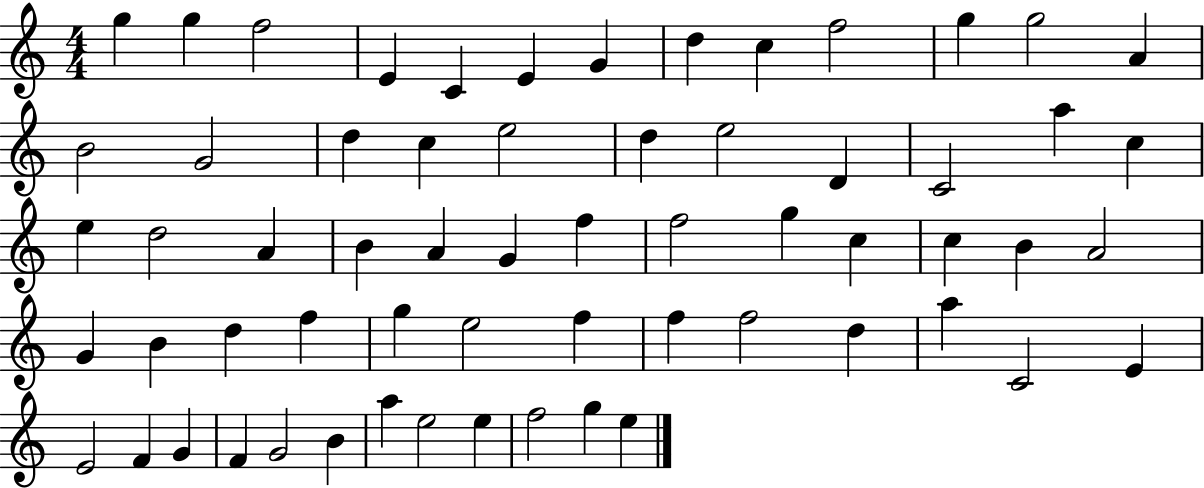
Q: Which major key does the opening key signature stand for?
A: C major